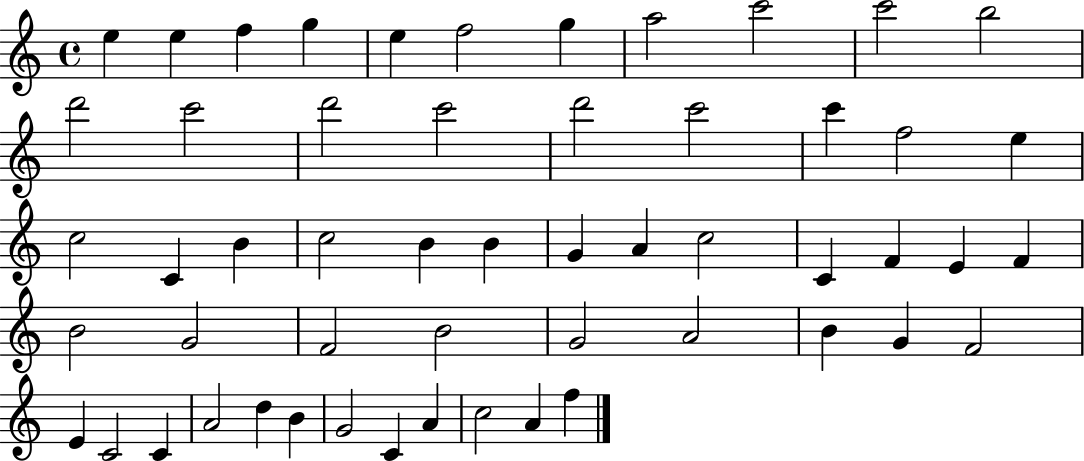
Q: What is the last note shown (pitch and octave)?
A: F5